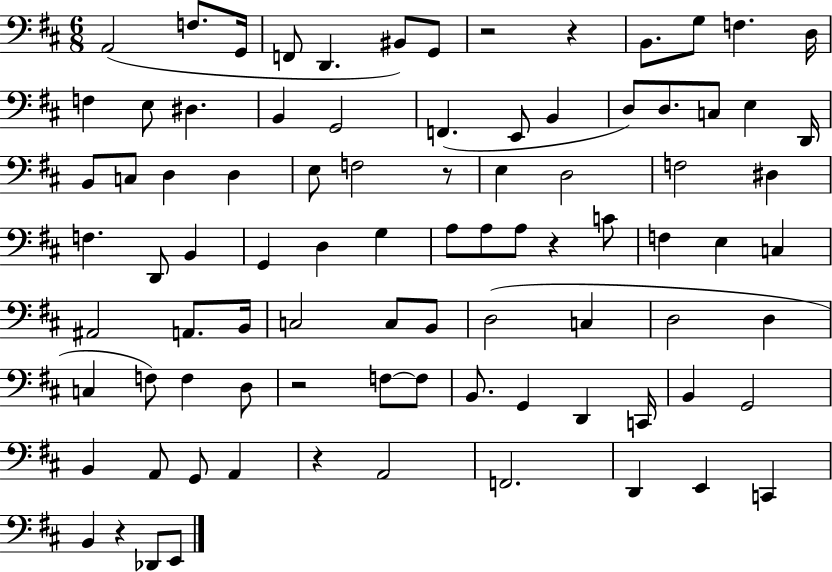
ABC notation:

X:1
T:
M:6/8
L:1/8
K:D clef=bass
(A,,4 =F,3/2 G,,/2 | =F,, D,,3 ^B,,) G,, | z4 z2 | B,,3/2 G, =F,3 D,/2 |
=F,2 E, ^D,3 | B,,2 G,,4 | (=F,,3 E,, B,,2 | D,) D,3/2 =C, E,2 D,,/2 |
B,, =C, D,2 D,2 | E, =F,4 z | E,2 D,4 | =F,4 ^D,2 |
=F,3 D,, B,,2 | G,,2 D,2 G,2 | A, A, A, z2 =C | =F,2 E,2 =C,2 |
^A,,4 =A,,3/2 B,,/2 | =C,4 =C, B,, | (D,4 =C,2 | D,4 D,2 |
=C,2 =F,) =F,2 D, | z4 =F,- =F, | B,,3/2 G,,2 D,,2 =C,,/2 | B,,2 G,,4 |
B,,2 A,, G,, A,,2 | z2 A,,4 | =F,,6 | D,,2 E,,2 =C,,2 |
B,,2 z2 _D,, E,, |]